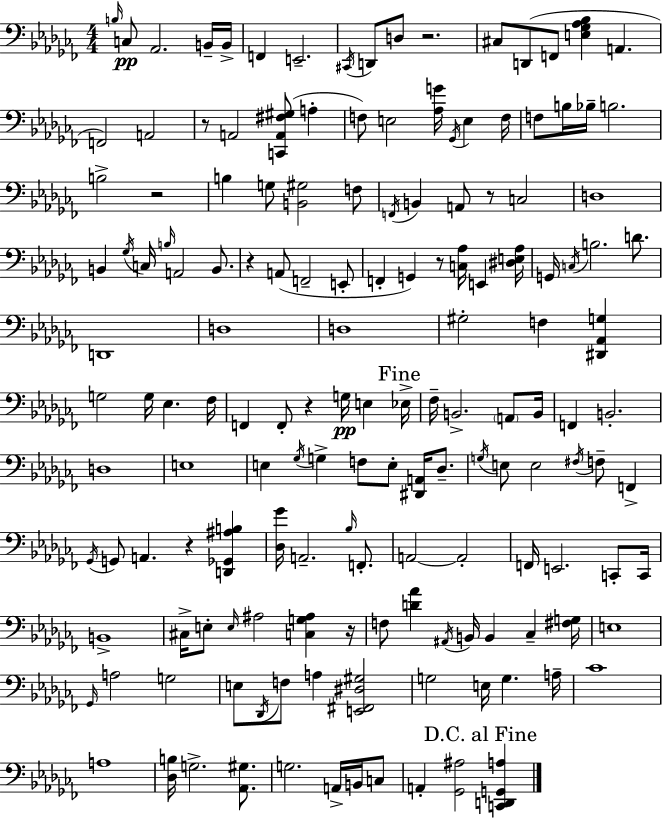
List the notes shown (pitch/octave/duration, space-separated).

{B3/s} C3/e Ab2/h. B2/s B2/s F2/q E2/h. {C#2/s} D2/e D3/e R/h. C#3/e D2/e F2/e [E3,Gb3,Ab3,Bb3]/q A2/q. F2/h A2/h R/e A2/h [C2,A2,F#3,G#3]/e A3/q F3/e E3/h [Ab3,G4]/s {Gb2/s} E3/q F3/s F3/e B3/s Bb3/s B3/h. B3/h R/h B3/q G3/e [B2,G#3]/h F3/e {F2/s} B2/q A2/e R/e C3/h D3/w B2/q {Gb3/s} C3/s {B3/s} A2/h B2/e. R/q A2/e F2/h E2/e F2/q G2/q R/e [C3,Ab3]/s E2/q [D#3,E3,Ab3]/s G2/s {C3/s} B3/h. D4/e. D2/w D3/w D3/w G#3/h F3/q [D#2,Ab2,G3]/q G3/h G3/s Eb3/q. Fb3/s F2/q F2/e R/q G3/s E3/q Eb3/s Fb3/s B2/h. A2/e B2/s F2/q B2/h. D3/w E3/w E3/q {Gb3/s} G3/q F3/e E3/e [D#2,A2]/s Db3/e. {G3/s} E3/e E3/h {F#3/s} F3/e F2/q {Gb2/s} G2/e A2/q. R/q [D2,Gb2,A#3,B3]/q [Db3,Gb4]/s A2/h. {Bb3/s} F2/e. A2/h A2/h F2/s E2/h. C2/e C2/s B2/w C#3/s E3/e {E3/s} A#3/h [C3,G3,A#3]/q R/s F3/e [D4,Ab4]/q {A#2/s} B2/s B2/q Cb3/q [F#3,G3]/s E3/w {Gb2/s} A3/h G3/h E3/e {Db2/s} F3/e A3/q [E2,F#2,D#3,G#3]/h G3/h E3/s G3/q. A3/s Cb4/w A3/w [Db3,B3]/s G3/h. [Ab2,G#3]/e. G3/h. A2/s B2/s C3/e A2/q [Gb2,A#3]/h [C2,D2,G2,A3]/q